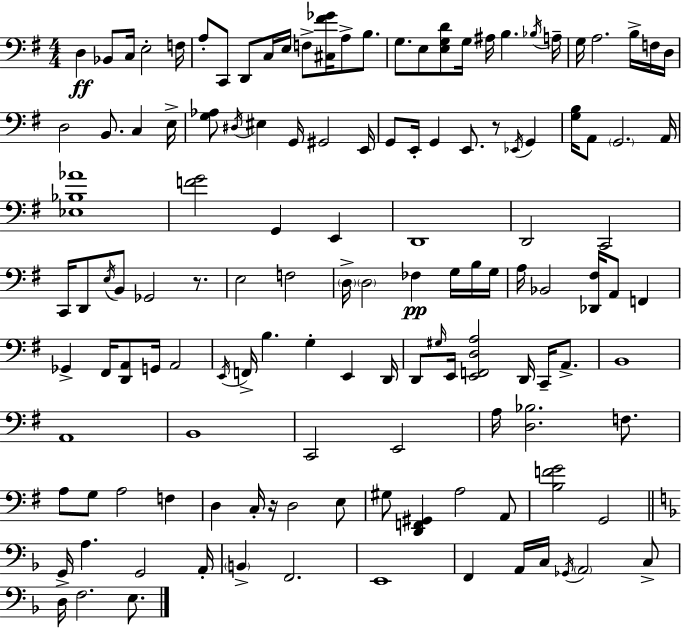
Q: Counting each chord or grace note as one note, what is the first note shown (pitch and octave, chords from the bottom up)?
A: D3